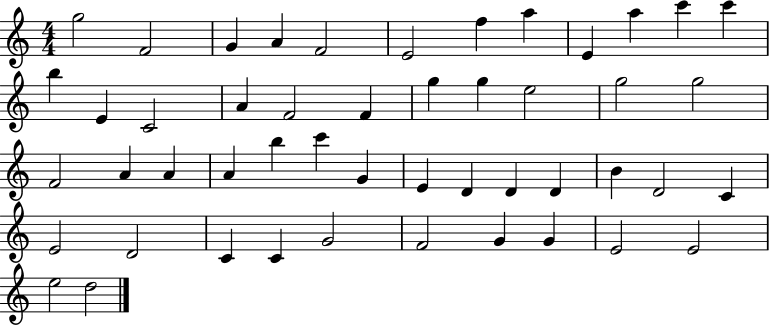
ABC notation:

X:1
T:
M:4/4
L:1/8
K:C
g4 F4 | G2 A2 F4 | E4 f2 a2 | E2 a2 c'2 c'2 |
b2 E2 C4 | A2 F4 F2 | g2 g2 e4 | g4 g4 |
F4 A2 A2 | A2 b2 c'2 G2 | E2 D2 D2 D2 | B2 D4 C2 |
E4 D4 | C2 C2 G4 | F4 G2 G2 | E4 E4 |
e4 d4 |]